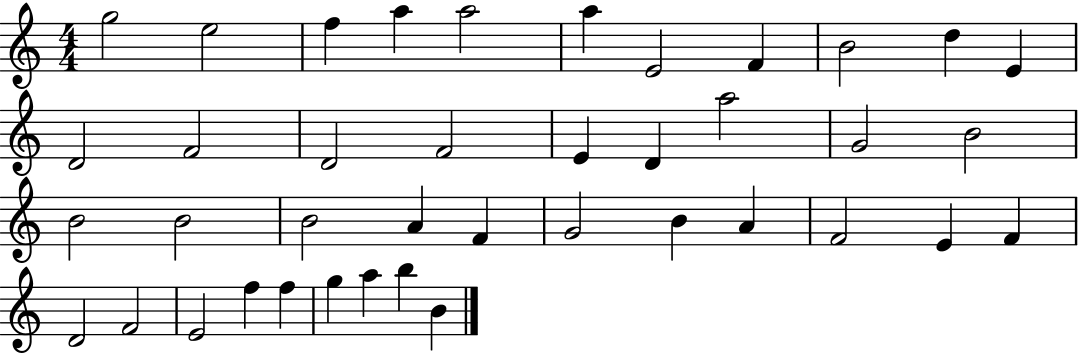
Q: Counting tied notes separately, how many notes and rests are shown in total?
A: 40